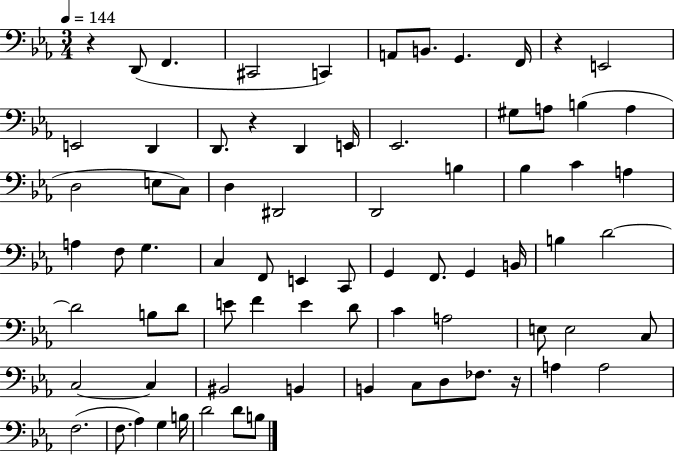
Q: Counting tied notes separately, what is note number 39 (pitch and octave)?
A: G2